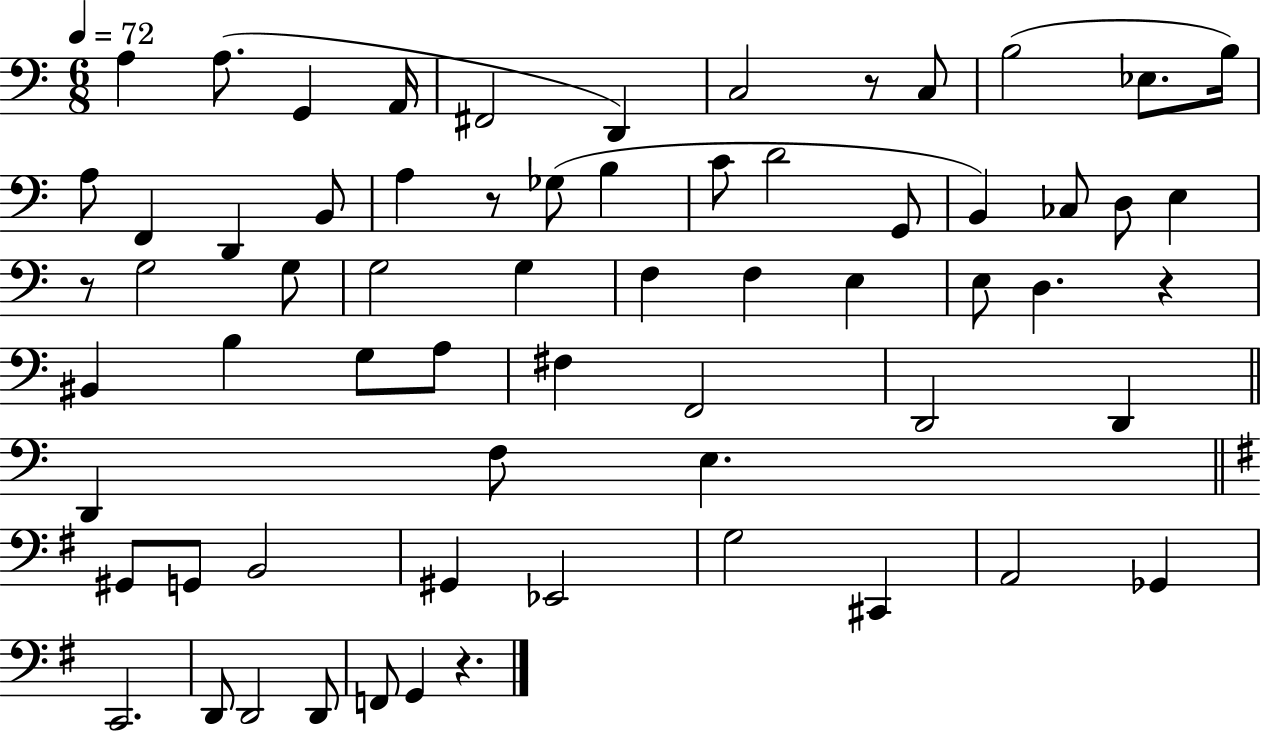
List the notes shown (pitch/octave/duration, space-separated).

A3/q A3/e. G2/q A2/s F#2/h D2/q C3/h R/e C3/e B3/h Eb3/e. B3/s A3/e F2/q D2/q B2/e A3/q R/e Gb3/e B3/q C4/e D4/h G2/e B2/q Cb3/e D3/e E3/q R/e G3/h G3/e G3/h G3/q F3/q F3/q E3/q E3/e D3/q. R/q B#2/q B3/q G3/e A3/e F#3/q F2/h D2/h D2/q D2/q F3/e E3/q. G#2/e G2/e B2/h G#2/q Eb2/h G3/h C#2/q A2/h Gb2/q C2/h. D2/e D2/h D2/e F2/e G2/q R/q.